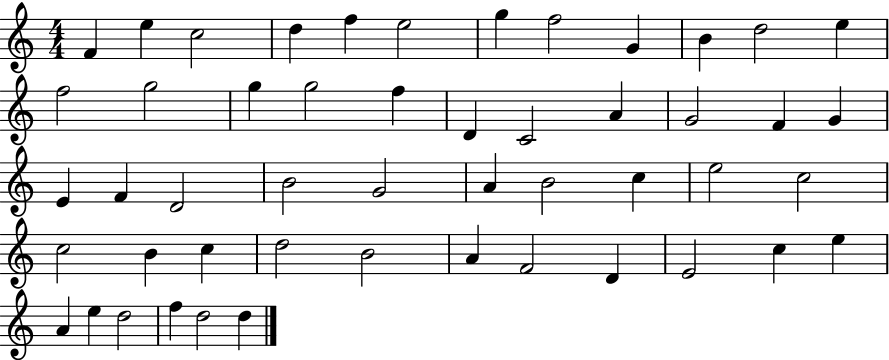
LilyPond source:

{
  \clef treble
  \numericTimeSignature
  \time 4/4
  \key c \major
  f'4 e''4 c''2 | d''4 f''4 e''2 | g''4 f''2 g'4 | b'4 d''2 e''4 | \break f''2 g''2 | g''4 g''2 f''4 | d'4 c'2 a'4 | g'2 f'4 g'4 | \break e'4 f'4 d'2 | b'2 g'2 | a'4 b'2 c''4 | e''2 c''2 | \break c''2 b'4 c''4 | d''2 b'2 | a'4 f'2 d'4 | e'2 c''4 e''4 | \break a'4 e''4 d''2 | f''4 d''2 d''4 | \bar "|."
}